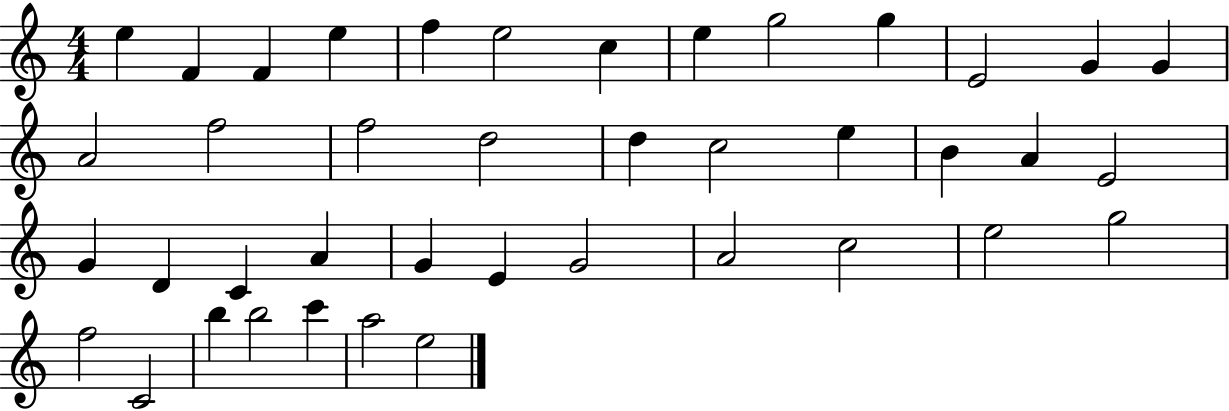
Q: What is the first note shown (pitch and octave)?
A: E5